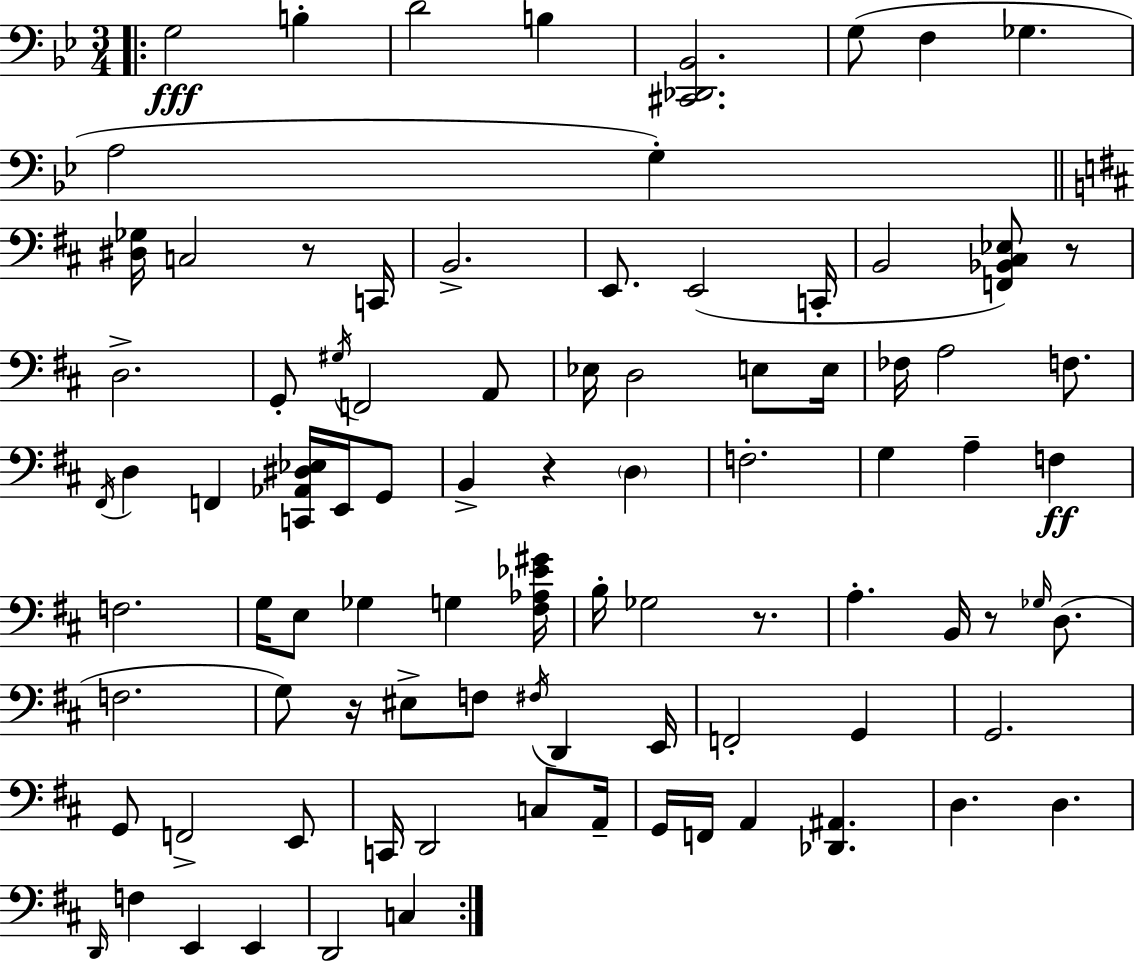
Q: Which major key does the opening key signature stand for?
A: Bb major